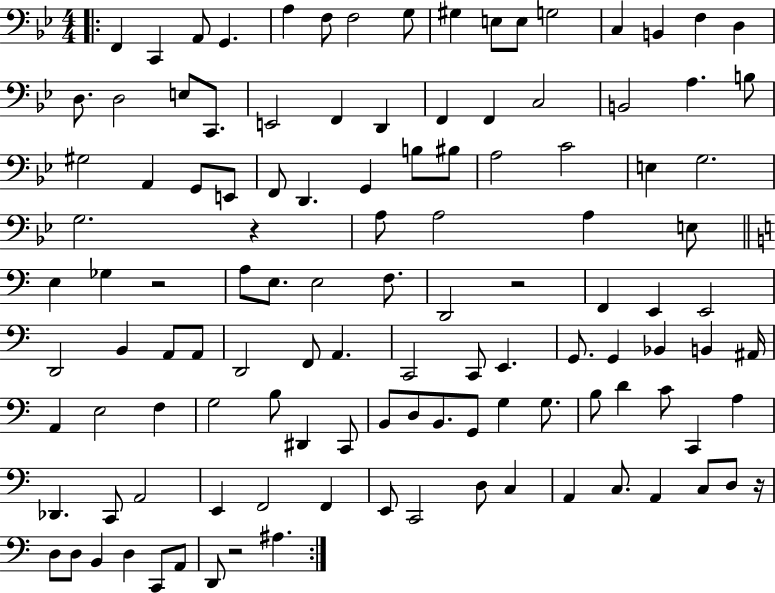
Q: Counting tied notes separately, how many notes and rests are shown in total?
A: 118